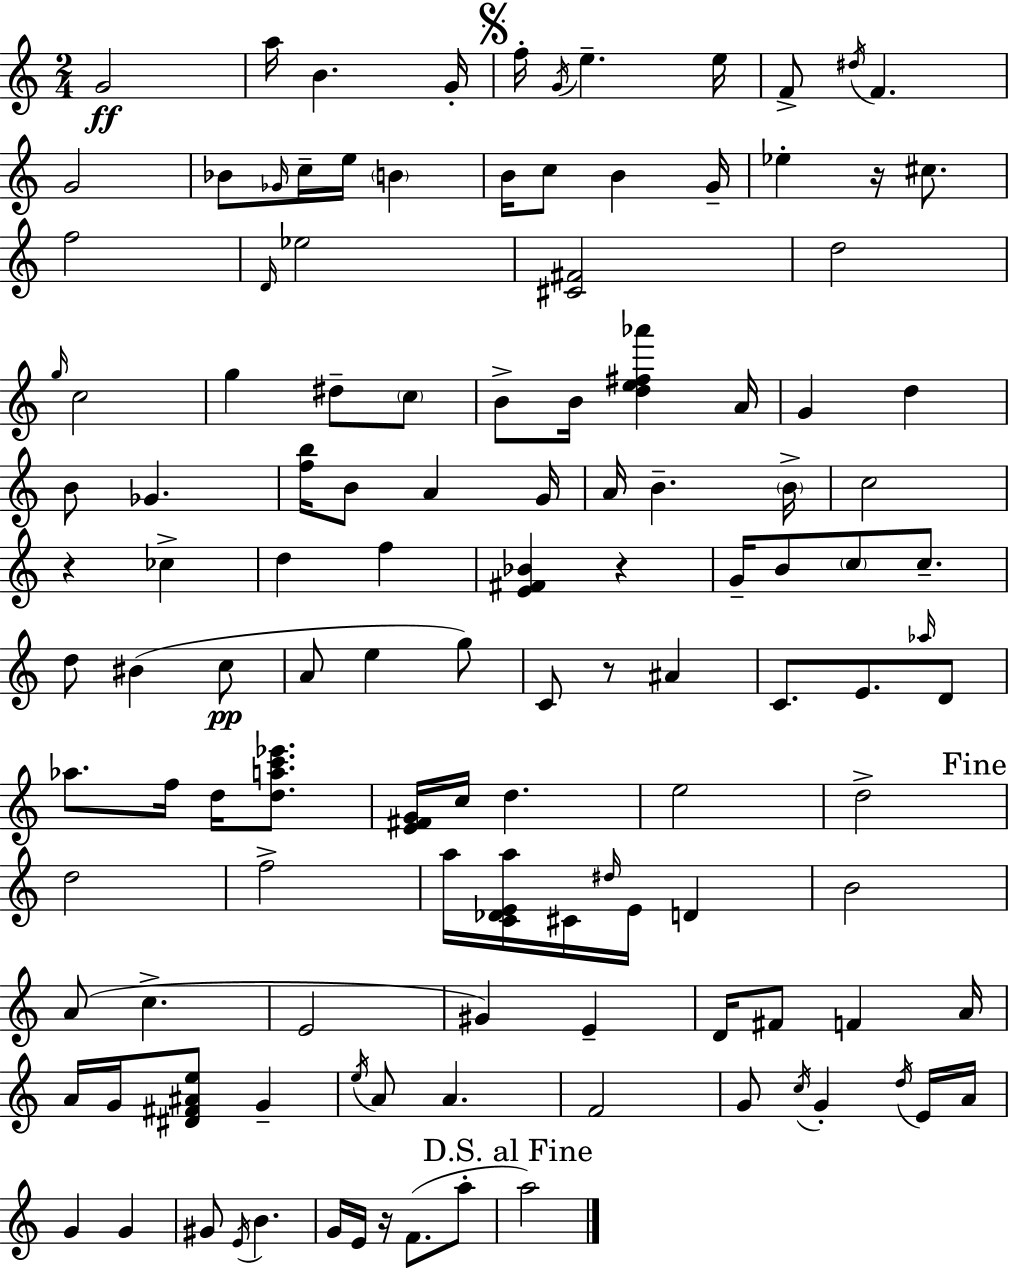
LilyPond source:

{
  \clef treble
  \numericTimeSignature
  \time 2/4
  \key c \major
  g'2\ff | a''16 b'4. g'16-. | \mark \markup { \musicglyph "scripts.segno" } f''16-. \acciaccatura { g'16 } e''4.-- e''16 | f'8-> \acciaccatura { dis''16 } f'4. | \break g'2 | bes'8 \grace { ges'16 } c''16-- e''16 \parenthesize b'4 | b'16 c''8 b'4 g'16-- | ees''4-. r16 cis''8. | \break f''2 | \grace { d'16 } ees''2 | <cis' fis'>2 | d''2 | \break \grace { g''16 } c''2 | g''4 dis''8-- \parenthesize c''8 | b'8-> b'16 <d'' e'' fis'' aes'''>4 a'16 | g'4 d''4 | \break b'8 ges'4. | <f'' b''>16 b'8 a'4 g'16 | a'16 b'4.-- \parenthesize b'16-> | c''2 | \break r4 ces''4-> | d''4 f''4 | <e' fis' bes'>4 r4 | g'16-- b'8 \parenthesize c''8 c''8.-- | \break d''8 bis'4( c''8\pp | a'8 e''4 g''8) | c'8 r8 ais'4 | c'8. e'8. \grace { aes''16 } d'8 | \break aes''8. f''16 d''16 <d'' a'' c''' ees'''>8. | <e' fis' g'>16 c''16 d''4. | e''2 | d''2-> | \break \once \override Score.RehearsalMark.break-visibility = #begin-of-line-invisible \once \override Score.RehearsalMark.self-alignment-X = #RIGHT \mark "Fine" d''2 | f''2-> | a''16 <c' des' e' a''>16 cis'16 \grace { dis''16 } e'16 d'4 | b'2 | \break a'8( c''4.-> | e'2 | gis'4) e'4-- | d'16 fis'8 f'4 a'16 | \break a'16 g'16 <dis' fis' ais' e''>8 g'4-- | \acciaccatura { e''16 } a'8 a'4. | f'2 | g'8 \acciaccatura { c''16 } g'4-. \acciaccatura { d''16 } e'16 a'16 | \break g'4 g'4 | gis'8 \acciaccatura { e'16 } b'4. | g'16 e'16 r16 f'8.( a''8-. | a''2) | \break \once \override Score.RehearsalMark.break-visibility = #begin-of-line-invisible \once \override Score.RehearsalMark.self-alignment-X = #RIGHT \mark "D.S. al Fine" \bar "|."
}